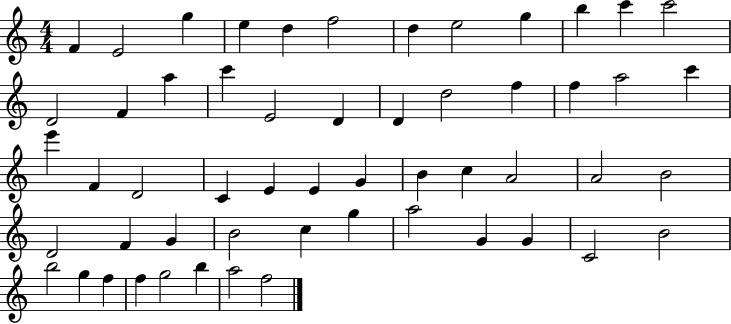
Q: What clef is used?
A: treble